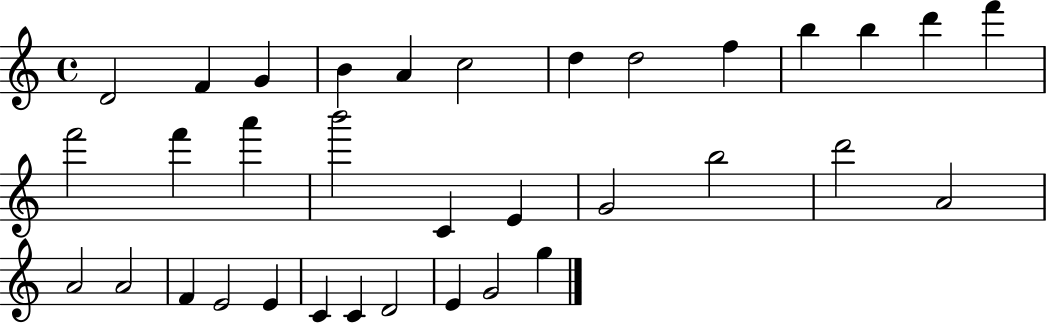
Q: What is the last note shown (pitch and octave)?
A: G5